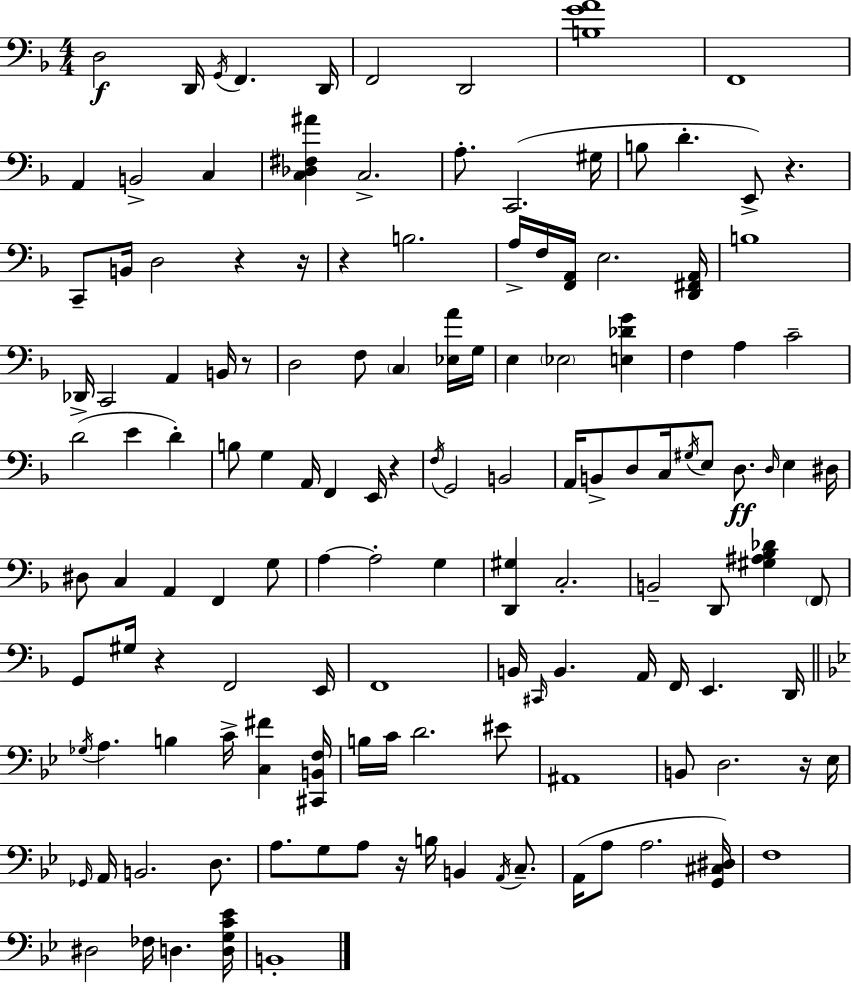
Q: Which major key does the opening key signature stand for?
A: F major